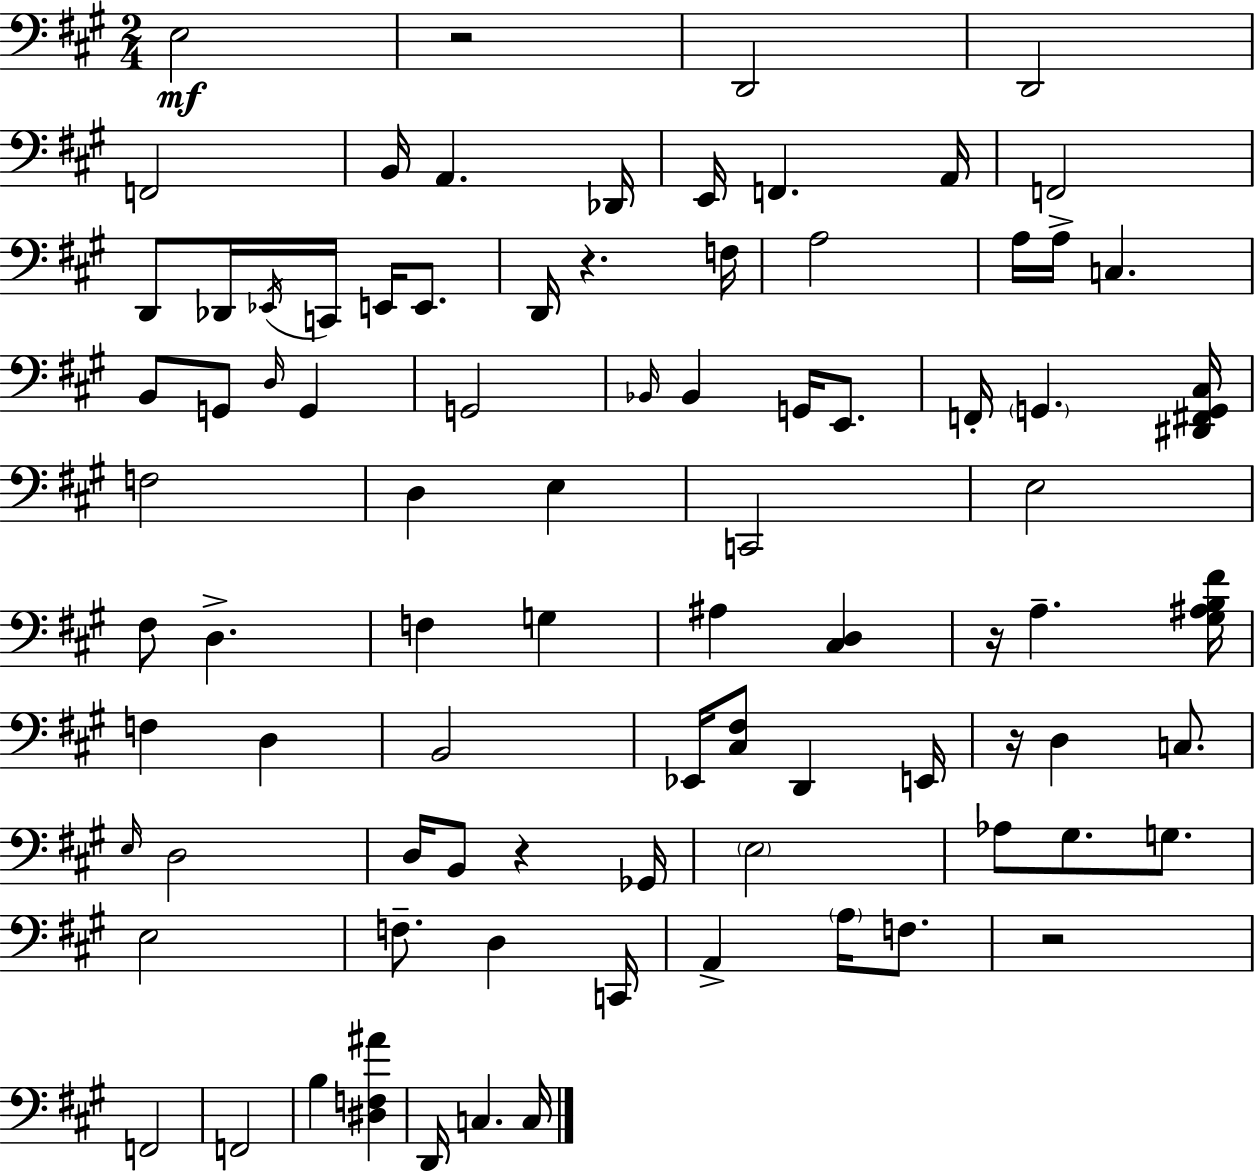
X:1
T:
M:2/4
L:1/8
K:A clef=bass
!mf!E,4 | z4 | D,,4 | D,,4 |
=F,,4 | B,,/2 A,,3 _D,,/2 | E,,/2 =F,,3 A,,/2 | =F,,4 |
D,, _D,,/2 {/_E,,/2} =C,,/2 =E,,/2 =E,,3/2 | D,,/2 z3 =F,/2 | A,4 | A,/2 !accent!A,/2 =C,3 |
B,, =G,, {D,/2} =G,,2 | =G,,4 | {_B,,/2} _B,,2 =G,,/2 E,,3/2 | .=F,,/2 =G,,3 [^D,,^F,,=G,,C,]/2 |
=F,4 | D,2 E,2 | =C,,4 | E,4 |
F, !accent!D,3 | =F,2 =G,2 | ^A,2 [C,D,]2 | z/2 !tenuto!A,3 [G,^A,B,F]/2 |
=F,2 D,2 | B,,4 | _E,,/2 [C,F,] D,,2 =E,,/2 | z/2 D,2 =C,3/2 |
{E,/2} D,4 | D,/2 B,, z2 _G,,/2 | E,4 | _A, G,3/2 =G,3/2 |
E,4 | !tenuto!=F,3/2 D,2 =C,,/2 | !accent!A,,2 A,/2 =F,3/2 | z4 |
=F,,4 | =F,,4 | B,2 [^D,=F,^A]2 | D,,/2 =C,3 =C,/2 |]